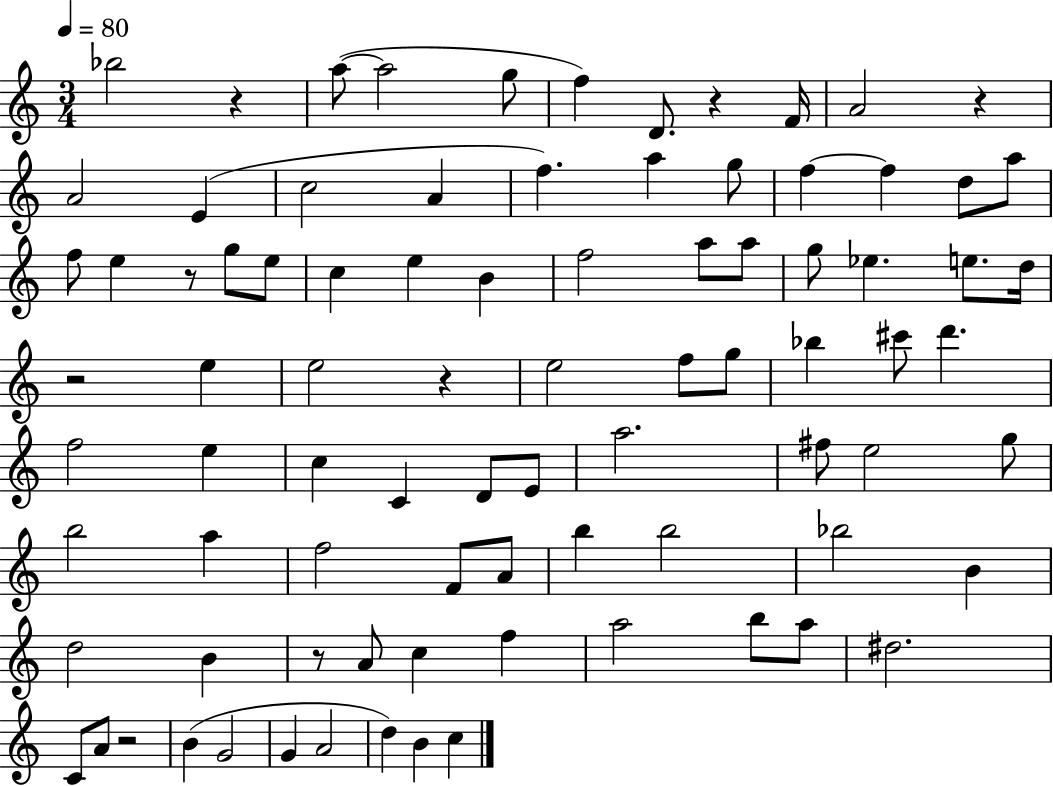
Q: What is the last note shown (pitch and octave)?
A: C5